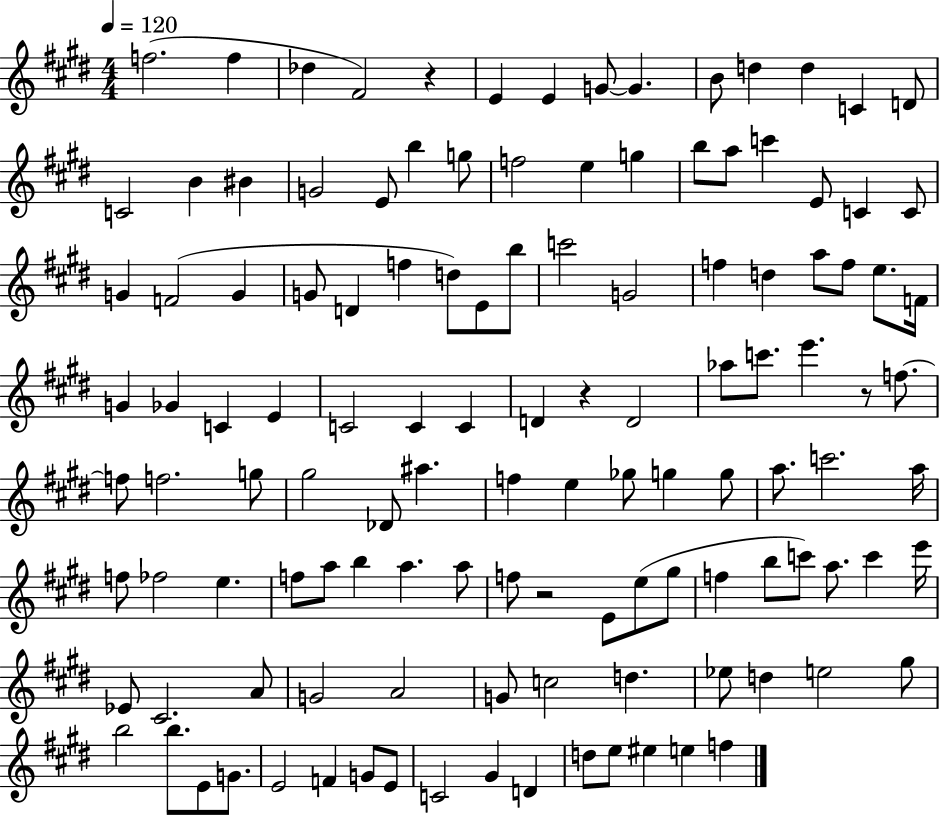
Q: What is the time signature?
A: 4/4